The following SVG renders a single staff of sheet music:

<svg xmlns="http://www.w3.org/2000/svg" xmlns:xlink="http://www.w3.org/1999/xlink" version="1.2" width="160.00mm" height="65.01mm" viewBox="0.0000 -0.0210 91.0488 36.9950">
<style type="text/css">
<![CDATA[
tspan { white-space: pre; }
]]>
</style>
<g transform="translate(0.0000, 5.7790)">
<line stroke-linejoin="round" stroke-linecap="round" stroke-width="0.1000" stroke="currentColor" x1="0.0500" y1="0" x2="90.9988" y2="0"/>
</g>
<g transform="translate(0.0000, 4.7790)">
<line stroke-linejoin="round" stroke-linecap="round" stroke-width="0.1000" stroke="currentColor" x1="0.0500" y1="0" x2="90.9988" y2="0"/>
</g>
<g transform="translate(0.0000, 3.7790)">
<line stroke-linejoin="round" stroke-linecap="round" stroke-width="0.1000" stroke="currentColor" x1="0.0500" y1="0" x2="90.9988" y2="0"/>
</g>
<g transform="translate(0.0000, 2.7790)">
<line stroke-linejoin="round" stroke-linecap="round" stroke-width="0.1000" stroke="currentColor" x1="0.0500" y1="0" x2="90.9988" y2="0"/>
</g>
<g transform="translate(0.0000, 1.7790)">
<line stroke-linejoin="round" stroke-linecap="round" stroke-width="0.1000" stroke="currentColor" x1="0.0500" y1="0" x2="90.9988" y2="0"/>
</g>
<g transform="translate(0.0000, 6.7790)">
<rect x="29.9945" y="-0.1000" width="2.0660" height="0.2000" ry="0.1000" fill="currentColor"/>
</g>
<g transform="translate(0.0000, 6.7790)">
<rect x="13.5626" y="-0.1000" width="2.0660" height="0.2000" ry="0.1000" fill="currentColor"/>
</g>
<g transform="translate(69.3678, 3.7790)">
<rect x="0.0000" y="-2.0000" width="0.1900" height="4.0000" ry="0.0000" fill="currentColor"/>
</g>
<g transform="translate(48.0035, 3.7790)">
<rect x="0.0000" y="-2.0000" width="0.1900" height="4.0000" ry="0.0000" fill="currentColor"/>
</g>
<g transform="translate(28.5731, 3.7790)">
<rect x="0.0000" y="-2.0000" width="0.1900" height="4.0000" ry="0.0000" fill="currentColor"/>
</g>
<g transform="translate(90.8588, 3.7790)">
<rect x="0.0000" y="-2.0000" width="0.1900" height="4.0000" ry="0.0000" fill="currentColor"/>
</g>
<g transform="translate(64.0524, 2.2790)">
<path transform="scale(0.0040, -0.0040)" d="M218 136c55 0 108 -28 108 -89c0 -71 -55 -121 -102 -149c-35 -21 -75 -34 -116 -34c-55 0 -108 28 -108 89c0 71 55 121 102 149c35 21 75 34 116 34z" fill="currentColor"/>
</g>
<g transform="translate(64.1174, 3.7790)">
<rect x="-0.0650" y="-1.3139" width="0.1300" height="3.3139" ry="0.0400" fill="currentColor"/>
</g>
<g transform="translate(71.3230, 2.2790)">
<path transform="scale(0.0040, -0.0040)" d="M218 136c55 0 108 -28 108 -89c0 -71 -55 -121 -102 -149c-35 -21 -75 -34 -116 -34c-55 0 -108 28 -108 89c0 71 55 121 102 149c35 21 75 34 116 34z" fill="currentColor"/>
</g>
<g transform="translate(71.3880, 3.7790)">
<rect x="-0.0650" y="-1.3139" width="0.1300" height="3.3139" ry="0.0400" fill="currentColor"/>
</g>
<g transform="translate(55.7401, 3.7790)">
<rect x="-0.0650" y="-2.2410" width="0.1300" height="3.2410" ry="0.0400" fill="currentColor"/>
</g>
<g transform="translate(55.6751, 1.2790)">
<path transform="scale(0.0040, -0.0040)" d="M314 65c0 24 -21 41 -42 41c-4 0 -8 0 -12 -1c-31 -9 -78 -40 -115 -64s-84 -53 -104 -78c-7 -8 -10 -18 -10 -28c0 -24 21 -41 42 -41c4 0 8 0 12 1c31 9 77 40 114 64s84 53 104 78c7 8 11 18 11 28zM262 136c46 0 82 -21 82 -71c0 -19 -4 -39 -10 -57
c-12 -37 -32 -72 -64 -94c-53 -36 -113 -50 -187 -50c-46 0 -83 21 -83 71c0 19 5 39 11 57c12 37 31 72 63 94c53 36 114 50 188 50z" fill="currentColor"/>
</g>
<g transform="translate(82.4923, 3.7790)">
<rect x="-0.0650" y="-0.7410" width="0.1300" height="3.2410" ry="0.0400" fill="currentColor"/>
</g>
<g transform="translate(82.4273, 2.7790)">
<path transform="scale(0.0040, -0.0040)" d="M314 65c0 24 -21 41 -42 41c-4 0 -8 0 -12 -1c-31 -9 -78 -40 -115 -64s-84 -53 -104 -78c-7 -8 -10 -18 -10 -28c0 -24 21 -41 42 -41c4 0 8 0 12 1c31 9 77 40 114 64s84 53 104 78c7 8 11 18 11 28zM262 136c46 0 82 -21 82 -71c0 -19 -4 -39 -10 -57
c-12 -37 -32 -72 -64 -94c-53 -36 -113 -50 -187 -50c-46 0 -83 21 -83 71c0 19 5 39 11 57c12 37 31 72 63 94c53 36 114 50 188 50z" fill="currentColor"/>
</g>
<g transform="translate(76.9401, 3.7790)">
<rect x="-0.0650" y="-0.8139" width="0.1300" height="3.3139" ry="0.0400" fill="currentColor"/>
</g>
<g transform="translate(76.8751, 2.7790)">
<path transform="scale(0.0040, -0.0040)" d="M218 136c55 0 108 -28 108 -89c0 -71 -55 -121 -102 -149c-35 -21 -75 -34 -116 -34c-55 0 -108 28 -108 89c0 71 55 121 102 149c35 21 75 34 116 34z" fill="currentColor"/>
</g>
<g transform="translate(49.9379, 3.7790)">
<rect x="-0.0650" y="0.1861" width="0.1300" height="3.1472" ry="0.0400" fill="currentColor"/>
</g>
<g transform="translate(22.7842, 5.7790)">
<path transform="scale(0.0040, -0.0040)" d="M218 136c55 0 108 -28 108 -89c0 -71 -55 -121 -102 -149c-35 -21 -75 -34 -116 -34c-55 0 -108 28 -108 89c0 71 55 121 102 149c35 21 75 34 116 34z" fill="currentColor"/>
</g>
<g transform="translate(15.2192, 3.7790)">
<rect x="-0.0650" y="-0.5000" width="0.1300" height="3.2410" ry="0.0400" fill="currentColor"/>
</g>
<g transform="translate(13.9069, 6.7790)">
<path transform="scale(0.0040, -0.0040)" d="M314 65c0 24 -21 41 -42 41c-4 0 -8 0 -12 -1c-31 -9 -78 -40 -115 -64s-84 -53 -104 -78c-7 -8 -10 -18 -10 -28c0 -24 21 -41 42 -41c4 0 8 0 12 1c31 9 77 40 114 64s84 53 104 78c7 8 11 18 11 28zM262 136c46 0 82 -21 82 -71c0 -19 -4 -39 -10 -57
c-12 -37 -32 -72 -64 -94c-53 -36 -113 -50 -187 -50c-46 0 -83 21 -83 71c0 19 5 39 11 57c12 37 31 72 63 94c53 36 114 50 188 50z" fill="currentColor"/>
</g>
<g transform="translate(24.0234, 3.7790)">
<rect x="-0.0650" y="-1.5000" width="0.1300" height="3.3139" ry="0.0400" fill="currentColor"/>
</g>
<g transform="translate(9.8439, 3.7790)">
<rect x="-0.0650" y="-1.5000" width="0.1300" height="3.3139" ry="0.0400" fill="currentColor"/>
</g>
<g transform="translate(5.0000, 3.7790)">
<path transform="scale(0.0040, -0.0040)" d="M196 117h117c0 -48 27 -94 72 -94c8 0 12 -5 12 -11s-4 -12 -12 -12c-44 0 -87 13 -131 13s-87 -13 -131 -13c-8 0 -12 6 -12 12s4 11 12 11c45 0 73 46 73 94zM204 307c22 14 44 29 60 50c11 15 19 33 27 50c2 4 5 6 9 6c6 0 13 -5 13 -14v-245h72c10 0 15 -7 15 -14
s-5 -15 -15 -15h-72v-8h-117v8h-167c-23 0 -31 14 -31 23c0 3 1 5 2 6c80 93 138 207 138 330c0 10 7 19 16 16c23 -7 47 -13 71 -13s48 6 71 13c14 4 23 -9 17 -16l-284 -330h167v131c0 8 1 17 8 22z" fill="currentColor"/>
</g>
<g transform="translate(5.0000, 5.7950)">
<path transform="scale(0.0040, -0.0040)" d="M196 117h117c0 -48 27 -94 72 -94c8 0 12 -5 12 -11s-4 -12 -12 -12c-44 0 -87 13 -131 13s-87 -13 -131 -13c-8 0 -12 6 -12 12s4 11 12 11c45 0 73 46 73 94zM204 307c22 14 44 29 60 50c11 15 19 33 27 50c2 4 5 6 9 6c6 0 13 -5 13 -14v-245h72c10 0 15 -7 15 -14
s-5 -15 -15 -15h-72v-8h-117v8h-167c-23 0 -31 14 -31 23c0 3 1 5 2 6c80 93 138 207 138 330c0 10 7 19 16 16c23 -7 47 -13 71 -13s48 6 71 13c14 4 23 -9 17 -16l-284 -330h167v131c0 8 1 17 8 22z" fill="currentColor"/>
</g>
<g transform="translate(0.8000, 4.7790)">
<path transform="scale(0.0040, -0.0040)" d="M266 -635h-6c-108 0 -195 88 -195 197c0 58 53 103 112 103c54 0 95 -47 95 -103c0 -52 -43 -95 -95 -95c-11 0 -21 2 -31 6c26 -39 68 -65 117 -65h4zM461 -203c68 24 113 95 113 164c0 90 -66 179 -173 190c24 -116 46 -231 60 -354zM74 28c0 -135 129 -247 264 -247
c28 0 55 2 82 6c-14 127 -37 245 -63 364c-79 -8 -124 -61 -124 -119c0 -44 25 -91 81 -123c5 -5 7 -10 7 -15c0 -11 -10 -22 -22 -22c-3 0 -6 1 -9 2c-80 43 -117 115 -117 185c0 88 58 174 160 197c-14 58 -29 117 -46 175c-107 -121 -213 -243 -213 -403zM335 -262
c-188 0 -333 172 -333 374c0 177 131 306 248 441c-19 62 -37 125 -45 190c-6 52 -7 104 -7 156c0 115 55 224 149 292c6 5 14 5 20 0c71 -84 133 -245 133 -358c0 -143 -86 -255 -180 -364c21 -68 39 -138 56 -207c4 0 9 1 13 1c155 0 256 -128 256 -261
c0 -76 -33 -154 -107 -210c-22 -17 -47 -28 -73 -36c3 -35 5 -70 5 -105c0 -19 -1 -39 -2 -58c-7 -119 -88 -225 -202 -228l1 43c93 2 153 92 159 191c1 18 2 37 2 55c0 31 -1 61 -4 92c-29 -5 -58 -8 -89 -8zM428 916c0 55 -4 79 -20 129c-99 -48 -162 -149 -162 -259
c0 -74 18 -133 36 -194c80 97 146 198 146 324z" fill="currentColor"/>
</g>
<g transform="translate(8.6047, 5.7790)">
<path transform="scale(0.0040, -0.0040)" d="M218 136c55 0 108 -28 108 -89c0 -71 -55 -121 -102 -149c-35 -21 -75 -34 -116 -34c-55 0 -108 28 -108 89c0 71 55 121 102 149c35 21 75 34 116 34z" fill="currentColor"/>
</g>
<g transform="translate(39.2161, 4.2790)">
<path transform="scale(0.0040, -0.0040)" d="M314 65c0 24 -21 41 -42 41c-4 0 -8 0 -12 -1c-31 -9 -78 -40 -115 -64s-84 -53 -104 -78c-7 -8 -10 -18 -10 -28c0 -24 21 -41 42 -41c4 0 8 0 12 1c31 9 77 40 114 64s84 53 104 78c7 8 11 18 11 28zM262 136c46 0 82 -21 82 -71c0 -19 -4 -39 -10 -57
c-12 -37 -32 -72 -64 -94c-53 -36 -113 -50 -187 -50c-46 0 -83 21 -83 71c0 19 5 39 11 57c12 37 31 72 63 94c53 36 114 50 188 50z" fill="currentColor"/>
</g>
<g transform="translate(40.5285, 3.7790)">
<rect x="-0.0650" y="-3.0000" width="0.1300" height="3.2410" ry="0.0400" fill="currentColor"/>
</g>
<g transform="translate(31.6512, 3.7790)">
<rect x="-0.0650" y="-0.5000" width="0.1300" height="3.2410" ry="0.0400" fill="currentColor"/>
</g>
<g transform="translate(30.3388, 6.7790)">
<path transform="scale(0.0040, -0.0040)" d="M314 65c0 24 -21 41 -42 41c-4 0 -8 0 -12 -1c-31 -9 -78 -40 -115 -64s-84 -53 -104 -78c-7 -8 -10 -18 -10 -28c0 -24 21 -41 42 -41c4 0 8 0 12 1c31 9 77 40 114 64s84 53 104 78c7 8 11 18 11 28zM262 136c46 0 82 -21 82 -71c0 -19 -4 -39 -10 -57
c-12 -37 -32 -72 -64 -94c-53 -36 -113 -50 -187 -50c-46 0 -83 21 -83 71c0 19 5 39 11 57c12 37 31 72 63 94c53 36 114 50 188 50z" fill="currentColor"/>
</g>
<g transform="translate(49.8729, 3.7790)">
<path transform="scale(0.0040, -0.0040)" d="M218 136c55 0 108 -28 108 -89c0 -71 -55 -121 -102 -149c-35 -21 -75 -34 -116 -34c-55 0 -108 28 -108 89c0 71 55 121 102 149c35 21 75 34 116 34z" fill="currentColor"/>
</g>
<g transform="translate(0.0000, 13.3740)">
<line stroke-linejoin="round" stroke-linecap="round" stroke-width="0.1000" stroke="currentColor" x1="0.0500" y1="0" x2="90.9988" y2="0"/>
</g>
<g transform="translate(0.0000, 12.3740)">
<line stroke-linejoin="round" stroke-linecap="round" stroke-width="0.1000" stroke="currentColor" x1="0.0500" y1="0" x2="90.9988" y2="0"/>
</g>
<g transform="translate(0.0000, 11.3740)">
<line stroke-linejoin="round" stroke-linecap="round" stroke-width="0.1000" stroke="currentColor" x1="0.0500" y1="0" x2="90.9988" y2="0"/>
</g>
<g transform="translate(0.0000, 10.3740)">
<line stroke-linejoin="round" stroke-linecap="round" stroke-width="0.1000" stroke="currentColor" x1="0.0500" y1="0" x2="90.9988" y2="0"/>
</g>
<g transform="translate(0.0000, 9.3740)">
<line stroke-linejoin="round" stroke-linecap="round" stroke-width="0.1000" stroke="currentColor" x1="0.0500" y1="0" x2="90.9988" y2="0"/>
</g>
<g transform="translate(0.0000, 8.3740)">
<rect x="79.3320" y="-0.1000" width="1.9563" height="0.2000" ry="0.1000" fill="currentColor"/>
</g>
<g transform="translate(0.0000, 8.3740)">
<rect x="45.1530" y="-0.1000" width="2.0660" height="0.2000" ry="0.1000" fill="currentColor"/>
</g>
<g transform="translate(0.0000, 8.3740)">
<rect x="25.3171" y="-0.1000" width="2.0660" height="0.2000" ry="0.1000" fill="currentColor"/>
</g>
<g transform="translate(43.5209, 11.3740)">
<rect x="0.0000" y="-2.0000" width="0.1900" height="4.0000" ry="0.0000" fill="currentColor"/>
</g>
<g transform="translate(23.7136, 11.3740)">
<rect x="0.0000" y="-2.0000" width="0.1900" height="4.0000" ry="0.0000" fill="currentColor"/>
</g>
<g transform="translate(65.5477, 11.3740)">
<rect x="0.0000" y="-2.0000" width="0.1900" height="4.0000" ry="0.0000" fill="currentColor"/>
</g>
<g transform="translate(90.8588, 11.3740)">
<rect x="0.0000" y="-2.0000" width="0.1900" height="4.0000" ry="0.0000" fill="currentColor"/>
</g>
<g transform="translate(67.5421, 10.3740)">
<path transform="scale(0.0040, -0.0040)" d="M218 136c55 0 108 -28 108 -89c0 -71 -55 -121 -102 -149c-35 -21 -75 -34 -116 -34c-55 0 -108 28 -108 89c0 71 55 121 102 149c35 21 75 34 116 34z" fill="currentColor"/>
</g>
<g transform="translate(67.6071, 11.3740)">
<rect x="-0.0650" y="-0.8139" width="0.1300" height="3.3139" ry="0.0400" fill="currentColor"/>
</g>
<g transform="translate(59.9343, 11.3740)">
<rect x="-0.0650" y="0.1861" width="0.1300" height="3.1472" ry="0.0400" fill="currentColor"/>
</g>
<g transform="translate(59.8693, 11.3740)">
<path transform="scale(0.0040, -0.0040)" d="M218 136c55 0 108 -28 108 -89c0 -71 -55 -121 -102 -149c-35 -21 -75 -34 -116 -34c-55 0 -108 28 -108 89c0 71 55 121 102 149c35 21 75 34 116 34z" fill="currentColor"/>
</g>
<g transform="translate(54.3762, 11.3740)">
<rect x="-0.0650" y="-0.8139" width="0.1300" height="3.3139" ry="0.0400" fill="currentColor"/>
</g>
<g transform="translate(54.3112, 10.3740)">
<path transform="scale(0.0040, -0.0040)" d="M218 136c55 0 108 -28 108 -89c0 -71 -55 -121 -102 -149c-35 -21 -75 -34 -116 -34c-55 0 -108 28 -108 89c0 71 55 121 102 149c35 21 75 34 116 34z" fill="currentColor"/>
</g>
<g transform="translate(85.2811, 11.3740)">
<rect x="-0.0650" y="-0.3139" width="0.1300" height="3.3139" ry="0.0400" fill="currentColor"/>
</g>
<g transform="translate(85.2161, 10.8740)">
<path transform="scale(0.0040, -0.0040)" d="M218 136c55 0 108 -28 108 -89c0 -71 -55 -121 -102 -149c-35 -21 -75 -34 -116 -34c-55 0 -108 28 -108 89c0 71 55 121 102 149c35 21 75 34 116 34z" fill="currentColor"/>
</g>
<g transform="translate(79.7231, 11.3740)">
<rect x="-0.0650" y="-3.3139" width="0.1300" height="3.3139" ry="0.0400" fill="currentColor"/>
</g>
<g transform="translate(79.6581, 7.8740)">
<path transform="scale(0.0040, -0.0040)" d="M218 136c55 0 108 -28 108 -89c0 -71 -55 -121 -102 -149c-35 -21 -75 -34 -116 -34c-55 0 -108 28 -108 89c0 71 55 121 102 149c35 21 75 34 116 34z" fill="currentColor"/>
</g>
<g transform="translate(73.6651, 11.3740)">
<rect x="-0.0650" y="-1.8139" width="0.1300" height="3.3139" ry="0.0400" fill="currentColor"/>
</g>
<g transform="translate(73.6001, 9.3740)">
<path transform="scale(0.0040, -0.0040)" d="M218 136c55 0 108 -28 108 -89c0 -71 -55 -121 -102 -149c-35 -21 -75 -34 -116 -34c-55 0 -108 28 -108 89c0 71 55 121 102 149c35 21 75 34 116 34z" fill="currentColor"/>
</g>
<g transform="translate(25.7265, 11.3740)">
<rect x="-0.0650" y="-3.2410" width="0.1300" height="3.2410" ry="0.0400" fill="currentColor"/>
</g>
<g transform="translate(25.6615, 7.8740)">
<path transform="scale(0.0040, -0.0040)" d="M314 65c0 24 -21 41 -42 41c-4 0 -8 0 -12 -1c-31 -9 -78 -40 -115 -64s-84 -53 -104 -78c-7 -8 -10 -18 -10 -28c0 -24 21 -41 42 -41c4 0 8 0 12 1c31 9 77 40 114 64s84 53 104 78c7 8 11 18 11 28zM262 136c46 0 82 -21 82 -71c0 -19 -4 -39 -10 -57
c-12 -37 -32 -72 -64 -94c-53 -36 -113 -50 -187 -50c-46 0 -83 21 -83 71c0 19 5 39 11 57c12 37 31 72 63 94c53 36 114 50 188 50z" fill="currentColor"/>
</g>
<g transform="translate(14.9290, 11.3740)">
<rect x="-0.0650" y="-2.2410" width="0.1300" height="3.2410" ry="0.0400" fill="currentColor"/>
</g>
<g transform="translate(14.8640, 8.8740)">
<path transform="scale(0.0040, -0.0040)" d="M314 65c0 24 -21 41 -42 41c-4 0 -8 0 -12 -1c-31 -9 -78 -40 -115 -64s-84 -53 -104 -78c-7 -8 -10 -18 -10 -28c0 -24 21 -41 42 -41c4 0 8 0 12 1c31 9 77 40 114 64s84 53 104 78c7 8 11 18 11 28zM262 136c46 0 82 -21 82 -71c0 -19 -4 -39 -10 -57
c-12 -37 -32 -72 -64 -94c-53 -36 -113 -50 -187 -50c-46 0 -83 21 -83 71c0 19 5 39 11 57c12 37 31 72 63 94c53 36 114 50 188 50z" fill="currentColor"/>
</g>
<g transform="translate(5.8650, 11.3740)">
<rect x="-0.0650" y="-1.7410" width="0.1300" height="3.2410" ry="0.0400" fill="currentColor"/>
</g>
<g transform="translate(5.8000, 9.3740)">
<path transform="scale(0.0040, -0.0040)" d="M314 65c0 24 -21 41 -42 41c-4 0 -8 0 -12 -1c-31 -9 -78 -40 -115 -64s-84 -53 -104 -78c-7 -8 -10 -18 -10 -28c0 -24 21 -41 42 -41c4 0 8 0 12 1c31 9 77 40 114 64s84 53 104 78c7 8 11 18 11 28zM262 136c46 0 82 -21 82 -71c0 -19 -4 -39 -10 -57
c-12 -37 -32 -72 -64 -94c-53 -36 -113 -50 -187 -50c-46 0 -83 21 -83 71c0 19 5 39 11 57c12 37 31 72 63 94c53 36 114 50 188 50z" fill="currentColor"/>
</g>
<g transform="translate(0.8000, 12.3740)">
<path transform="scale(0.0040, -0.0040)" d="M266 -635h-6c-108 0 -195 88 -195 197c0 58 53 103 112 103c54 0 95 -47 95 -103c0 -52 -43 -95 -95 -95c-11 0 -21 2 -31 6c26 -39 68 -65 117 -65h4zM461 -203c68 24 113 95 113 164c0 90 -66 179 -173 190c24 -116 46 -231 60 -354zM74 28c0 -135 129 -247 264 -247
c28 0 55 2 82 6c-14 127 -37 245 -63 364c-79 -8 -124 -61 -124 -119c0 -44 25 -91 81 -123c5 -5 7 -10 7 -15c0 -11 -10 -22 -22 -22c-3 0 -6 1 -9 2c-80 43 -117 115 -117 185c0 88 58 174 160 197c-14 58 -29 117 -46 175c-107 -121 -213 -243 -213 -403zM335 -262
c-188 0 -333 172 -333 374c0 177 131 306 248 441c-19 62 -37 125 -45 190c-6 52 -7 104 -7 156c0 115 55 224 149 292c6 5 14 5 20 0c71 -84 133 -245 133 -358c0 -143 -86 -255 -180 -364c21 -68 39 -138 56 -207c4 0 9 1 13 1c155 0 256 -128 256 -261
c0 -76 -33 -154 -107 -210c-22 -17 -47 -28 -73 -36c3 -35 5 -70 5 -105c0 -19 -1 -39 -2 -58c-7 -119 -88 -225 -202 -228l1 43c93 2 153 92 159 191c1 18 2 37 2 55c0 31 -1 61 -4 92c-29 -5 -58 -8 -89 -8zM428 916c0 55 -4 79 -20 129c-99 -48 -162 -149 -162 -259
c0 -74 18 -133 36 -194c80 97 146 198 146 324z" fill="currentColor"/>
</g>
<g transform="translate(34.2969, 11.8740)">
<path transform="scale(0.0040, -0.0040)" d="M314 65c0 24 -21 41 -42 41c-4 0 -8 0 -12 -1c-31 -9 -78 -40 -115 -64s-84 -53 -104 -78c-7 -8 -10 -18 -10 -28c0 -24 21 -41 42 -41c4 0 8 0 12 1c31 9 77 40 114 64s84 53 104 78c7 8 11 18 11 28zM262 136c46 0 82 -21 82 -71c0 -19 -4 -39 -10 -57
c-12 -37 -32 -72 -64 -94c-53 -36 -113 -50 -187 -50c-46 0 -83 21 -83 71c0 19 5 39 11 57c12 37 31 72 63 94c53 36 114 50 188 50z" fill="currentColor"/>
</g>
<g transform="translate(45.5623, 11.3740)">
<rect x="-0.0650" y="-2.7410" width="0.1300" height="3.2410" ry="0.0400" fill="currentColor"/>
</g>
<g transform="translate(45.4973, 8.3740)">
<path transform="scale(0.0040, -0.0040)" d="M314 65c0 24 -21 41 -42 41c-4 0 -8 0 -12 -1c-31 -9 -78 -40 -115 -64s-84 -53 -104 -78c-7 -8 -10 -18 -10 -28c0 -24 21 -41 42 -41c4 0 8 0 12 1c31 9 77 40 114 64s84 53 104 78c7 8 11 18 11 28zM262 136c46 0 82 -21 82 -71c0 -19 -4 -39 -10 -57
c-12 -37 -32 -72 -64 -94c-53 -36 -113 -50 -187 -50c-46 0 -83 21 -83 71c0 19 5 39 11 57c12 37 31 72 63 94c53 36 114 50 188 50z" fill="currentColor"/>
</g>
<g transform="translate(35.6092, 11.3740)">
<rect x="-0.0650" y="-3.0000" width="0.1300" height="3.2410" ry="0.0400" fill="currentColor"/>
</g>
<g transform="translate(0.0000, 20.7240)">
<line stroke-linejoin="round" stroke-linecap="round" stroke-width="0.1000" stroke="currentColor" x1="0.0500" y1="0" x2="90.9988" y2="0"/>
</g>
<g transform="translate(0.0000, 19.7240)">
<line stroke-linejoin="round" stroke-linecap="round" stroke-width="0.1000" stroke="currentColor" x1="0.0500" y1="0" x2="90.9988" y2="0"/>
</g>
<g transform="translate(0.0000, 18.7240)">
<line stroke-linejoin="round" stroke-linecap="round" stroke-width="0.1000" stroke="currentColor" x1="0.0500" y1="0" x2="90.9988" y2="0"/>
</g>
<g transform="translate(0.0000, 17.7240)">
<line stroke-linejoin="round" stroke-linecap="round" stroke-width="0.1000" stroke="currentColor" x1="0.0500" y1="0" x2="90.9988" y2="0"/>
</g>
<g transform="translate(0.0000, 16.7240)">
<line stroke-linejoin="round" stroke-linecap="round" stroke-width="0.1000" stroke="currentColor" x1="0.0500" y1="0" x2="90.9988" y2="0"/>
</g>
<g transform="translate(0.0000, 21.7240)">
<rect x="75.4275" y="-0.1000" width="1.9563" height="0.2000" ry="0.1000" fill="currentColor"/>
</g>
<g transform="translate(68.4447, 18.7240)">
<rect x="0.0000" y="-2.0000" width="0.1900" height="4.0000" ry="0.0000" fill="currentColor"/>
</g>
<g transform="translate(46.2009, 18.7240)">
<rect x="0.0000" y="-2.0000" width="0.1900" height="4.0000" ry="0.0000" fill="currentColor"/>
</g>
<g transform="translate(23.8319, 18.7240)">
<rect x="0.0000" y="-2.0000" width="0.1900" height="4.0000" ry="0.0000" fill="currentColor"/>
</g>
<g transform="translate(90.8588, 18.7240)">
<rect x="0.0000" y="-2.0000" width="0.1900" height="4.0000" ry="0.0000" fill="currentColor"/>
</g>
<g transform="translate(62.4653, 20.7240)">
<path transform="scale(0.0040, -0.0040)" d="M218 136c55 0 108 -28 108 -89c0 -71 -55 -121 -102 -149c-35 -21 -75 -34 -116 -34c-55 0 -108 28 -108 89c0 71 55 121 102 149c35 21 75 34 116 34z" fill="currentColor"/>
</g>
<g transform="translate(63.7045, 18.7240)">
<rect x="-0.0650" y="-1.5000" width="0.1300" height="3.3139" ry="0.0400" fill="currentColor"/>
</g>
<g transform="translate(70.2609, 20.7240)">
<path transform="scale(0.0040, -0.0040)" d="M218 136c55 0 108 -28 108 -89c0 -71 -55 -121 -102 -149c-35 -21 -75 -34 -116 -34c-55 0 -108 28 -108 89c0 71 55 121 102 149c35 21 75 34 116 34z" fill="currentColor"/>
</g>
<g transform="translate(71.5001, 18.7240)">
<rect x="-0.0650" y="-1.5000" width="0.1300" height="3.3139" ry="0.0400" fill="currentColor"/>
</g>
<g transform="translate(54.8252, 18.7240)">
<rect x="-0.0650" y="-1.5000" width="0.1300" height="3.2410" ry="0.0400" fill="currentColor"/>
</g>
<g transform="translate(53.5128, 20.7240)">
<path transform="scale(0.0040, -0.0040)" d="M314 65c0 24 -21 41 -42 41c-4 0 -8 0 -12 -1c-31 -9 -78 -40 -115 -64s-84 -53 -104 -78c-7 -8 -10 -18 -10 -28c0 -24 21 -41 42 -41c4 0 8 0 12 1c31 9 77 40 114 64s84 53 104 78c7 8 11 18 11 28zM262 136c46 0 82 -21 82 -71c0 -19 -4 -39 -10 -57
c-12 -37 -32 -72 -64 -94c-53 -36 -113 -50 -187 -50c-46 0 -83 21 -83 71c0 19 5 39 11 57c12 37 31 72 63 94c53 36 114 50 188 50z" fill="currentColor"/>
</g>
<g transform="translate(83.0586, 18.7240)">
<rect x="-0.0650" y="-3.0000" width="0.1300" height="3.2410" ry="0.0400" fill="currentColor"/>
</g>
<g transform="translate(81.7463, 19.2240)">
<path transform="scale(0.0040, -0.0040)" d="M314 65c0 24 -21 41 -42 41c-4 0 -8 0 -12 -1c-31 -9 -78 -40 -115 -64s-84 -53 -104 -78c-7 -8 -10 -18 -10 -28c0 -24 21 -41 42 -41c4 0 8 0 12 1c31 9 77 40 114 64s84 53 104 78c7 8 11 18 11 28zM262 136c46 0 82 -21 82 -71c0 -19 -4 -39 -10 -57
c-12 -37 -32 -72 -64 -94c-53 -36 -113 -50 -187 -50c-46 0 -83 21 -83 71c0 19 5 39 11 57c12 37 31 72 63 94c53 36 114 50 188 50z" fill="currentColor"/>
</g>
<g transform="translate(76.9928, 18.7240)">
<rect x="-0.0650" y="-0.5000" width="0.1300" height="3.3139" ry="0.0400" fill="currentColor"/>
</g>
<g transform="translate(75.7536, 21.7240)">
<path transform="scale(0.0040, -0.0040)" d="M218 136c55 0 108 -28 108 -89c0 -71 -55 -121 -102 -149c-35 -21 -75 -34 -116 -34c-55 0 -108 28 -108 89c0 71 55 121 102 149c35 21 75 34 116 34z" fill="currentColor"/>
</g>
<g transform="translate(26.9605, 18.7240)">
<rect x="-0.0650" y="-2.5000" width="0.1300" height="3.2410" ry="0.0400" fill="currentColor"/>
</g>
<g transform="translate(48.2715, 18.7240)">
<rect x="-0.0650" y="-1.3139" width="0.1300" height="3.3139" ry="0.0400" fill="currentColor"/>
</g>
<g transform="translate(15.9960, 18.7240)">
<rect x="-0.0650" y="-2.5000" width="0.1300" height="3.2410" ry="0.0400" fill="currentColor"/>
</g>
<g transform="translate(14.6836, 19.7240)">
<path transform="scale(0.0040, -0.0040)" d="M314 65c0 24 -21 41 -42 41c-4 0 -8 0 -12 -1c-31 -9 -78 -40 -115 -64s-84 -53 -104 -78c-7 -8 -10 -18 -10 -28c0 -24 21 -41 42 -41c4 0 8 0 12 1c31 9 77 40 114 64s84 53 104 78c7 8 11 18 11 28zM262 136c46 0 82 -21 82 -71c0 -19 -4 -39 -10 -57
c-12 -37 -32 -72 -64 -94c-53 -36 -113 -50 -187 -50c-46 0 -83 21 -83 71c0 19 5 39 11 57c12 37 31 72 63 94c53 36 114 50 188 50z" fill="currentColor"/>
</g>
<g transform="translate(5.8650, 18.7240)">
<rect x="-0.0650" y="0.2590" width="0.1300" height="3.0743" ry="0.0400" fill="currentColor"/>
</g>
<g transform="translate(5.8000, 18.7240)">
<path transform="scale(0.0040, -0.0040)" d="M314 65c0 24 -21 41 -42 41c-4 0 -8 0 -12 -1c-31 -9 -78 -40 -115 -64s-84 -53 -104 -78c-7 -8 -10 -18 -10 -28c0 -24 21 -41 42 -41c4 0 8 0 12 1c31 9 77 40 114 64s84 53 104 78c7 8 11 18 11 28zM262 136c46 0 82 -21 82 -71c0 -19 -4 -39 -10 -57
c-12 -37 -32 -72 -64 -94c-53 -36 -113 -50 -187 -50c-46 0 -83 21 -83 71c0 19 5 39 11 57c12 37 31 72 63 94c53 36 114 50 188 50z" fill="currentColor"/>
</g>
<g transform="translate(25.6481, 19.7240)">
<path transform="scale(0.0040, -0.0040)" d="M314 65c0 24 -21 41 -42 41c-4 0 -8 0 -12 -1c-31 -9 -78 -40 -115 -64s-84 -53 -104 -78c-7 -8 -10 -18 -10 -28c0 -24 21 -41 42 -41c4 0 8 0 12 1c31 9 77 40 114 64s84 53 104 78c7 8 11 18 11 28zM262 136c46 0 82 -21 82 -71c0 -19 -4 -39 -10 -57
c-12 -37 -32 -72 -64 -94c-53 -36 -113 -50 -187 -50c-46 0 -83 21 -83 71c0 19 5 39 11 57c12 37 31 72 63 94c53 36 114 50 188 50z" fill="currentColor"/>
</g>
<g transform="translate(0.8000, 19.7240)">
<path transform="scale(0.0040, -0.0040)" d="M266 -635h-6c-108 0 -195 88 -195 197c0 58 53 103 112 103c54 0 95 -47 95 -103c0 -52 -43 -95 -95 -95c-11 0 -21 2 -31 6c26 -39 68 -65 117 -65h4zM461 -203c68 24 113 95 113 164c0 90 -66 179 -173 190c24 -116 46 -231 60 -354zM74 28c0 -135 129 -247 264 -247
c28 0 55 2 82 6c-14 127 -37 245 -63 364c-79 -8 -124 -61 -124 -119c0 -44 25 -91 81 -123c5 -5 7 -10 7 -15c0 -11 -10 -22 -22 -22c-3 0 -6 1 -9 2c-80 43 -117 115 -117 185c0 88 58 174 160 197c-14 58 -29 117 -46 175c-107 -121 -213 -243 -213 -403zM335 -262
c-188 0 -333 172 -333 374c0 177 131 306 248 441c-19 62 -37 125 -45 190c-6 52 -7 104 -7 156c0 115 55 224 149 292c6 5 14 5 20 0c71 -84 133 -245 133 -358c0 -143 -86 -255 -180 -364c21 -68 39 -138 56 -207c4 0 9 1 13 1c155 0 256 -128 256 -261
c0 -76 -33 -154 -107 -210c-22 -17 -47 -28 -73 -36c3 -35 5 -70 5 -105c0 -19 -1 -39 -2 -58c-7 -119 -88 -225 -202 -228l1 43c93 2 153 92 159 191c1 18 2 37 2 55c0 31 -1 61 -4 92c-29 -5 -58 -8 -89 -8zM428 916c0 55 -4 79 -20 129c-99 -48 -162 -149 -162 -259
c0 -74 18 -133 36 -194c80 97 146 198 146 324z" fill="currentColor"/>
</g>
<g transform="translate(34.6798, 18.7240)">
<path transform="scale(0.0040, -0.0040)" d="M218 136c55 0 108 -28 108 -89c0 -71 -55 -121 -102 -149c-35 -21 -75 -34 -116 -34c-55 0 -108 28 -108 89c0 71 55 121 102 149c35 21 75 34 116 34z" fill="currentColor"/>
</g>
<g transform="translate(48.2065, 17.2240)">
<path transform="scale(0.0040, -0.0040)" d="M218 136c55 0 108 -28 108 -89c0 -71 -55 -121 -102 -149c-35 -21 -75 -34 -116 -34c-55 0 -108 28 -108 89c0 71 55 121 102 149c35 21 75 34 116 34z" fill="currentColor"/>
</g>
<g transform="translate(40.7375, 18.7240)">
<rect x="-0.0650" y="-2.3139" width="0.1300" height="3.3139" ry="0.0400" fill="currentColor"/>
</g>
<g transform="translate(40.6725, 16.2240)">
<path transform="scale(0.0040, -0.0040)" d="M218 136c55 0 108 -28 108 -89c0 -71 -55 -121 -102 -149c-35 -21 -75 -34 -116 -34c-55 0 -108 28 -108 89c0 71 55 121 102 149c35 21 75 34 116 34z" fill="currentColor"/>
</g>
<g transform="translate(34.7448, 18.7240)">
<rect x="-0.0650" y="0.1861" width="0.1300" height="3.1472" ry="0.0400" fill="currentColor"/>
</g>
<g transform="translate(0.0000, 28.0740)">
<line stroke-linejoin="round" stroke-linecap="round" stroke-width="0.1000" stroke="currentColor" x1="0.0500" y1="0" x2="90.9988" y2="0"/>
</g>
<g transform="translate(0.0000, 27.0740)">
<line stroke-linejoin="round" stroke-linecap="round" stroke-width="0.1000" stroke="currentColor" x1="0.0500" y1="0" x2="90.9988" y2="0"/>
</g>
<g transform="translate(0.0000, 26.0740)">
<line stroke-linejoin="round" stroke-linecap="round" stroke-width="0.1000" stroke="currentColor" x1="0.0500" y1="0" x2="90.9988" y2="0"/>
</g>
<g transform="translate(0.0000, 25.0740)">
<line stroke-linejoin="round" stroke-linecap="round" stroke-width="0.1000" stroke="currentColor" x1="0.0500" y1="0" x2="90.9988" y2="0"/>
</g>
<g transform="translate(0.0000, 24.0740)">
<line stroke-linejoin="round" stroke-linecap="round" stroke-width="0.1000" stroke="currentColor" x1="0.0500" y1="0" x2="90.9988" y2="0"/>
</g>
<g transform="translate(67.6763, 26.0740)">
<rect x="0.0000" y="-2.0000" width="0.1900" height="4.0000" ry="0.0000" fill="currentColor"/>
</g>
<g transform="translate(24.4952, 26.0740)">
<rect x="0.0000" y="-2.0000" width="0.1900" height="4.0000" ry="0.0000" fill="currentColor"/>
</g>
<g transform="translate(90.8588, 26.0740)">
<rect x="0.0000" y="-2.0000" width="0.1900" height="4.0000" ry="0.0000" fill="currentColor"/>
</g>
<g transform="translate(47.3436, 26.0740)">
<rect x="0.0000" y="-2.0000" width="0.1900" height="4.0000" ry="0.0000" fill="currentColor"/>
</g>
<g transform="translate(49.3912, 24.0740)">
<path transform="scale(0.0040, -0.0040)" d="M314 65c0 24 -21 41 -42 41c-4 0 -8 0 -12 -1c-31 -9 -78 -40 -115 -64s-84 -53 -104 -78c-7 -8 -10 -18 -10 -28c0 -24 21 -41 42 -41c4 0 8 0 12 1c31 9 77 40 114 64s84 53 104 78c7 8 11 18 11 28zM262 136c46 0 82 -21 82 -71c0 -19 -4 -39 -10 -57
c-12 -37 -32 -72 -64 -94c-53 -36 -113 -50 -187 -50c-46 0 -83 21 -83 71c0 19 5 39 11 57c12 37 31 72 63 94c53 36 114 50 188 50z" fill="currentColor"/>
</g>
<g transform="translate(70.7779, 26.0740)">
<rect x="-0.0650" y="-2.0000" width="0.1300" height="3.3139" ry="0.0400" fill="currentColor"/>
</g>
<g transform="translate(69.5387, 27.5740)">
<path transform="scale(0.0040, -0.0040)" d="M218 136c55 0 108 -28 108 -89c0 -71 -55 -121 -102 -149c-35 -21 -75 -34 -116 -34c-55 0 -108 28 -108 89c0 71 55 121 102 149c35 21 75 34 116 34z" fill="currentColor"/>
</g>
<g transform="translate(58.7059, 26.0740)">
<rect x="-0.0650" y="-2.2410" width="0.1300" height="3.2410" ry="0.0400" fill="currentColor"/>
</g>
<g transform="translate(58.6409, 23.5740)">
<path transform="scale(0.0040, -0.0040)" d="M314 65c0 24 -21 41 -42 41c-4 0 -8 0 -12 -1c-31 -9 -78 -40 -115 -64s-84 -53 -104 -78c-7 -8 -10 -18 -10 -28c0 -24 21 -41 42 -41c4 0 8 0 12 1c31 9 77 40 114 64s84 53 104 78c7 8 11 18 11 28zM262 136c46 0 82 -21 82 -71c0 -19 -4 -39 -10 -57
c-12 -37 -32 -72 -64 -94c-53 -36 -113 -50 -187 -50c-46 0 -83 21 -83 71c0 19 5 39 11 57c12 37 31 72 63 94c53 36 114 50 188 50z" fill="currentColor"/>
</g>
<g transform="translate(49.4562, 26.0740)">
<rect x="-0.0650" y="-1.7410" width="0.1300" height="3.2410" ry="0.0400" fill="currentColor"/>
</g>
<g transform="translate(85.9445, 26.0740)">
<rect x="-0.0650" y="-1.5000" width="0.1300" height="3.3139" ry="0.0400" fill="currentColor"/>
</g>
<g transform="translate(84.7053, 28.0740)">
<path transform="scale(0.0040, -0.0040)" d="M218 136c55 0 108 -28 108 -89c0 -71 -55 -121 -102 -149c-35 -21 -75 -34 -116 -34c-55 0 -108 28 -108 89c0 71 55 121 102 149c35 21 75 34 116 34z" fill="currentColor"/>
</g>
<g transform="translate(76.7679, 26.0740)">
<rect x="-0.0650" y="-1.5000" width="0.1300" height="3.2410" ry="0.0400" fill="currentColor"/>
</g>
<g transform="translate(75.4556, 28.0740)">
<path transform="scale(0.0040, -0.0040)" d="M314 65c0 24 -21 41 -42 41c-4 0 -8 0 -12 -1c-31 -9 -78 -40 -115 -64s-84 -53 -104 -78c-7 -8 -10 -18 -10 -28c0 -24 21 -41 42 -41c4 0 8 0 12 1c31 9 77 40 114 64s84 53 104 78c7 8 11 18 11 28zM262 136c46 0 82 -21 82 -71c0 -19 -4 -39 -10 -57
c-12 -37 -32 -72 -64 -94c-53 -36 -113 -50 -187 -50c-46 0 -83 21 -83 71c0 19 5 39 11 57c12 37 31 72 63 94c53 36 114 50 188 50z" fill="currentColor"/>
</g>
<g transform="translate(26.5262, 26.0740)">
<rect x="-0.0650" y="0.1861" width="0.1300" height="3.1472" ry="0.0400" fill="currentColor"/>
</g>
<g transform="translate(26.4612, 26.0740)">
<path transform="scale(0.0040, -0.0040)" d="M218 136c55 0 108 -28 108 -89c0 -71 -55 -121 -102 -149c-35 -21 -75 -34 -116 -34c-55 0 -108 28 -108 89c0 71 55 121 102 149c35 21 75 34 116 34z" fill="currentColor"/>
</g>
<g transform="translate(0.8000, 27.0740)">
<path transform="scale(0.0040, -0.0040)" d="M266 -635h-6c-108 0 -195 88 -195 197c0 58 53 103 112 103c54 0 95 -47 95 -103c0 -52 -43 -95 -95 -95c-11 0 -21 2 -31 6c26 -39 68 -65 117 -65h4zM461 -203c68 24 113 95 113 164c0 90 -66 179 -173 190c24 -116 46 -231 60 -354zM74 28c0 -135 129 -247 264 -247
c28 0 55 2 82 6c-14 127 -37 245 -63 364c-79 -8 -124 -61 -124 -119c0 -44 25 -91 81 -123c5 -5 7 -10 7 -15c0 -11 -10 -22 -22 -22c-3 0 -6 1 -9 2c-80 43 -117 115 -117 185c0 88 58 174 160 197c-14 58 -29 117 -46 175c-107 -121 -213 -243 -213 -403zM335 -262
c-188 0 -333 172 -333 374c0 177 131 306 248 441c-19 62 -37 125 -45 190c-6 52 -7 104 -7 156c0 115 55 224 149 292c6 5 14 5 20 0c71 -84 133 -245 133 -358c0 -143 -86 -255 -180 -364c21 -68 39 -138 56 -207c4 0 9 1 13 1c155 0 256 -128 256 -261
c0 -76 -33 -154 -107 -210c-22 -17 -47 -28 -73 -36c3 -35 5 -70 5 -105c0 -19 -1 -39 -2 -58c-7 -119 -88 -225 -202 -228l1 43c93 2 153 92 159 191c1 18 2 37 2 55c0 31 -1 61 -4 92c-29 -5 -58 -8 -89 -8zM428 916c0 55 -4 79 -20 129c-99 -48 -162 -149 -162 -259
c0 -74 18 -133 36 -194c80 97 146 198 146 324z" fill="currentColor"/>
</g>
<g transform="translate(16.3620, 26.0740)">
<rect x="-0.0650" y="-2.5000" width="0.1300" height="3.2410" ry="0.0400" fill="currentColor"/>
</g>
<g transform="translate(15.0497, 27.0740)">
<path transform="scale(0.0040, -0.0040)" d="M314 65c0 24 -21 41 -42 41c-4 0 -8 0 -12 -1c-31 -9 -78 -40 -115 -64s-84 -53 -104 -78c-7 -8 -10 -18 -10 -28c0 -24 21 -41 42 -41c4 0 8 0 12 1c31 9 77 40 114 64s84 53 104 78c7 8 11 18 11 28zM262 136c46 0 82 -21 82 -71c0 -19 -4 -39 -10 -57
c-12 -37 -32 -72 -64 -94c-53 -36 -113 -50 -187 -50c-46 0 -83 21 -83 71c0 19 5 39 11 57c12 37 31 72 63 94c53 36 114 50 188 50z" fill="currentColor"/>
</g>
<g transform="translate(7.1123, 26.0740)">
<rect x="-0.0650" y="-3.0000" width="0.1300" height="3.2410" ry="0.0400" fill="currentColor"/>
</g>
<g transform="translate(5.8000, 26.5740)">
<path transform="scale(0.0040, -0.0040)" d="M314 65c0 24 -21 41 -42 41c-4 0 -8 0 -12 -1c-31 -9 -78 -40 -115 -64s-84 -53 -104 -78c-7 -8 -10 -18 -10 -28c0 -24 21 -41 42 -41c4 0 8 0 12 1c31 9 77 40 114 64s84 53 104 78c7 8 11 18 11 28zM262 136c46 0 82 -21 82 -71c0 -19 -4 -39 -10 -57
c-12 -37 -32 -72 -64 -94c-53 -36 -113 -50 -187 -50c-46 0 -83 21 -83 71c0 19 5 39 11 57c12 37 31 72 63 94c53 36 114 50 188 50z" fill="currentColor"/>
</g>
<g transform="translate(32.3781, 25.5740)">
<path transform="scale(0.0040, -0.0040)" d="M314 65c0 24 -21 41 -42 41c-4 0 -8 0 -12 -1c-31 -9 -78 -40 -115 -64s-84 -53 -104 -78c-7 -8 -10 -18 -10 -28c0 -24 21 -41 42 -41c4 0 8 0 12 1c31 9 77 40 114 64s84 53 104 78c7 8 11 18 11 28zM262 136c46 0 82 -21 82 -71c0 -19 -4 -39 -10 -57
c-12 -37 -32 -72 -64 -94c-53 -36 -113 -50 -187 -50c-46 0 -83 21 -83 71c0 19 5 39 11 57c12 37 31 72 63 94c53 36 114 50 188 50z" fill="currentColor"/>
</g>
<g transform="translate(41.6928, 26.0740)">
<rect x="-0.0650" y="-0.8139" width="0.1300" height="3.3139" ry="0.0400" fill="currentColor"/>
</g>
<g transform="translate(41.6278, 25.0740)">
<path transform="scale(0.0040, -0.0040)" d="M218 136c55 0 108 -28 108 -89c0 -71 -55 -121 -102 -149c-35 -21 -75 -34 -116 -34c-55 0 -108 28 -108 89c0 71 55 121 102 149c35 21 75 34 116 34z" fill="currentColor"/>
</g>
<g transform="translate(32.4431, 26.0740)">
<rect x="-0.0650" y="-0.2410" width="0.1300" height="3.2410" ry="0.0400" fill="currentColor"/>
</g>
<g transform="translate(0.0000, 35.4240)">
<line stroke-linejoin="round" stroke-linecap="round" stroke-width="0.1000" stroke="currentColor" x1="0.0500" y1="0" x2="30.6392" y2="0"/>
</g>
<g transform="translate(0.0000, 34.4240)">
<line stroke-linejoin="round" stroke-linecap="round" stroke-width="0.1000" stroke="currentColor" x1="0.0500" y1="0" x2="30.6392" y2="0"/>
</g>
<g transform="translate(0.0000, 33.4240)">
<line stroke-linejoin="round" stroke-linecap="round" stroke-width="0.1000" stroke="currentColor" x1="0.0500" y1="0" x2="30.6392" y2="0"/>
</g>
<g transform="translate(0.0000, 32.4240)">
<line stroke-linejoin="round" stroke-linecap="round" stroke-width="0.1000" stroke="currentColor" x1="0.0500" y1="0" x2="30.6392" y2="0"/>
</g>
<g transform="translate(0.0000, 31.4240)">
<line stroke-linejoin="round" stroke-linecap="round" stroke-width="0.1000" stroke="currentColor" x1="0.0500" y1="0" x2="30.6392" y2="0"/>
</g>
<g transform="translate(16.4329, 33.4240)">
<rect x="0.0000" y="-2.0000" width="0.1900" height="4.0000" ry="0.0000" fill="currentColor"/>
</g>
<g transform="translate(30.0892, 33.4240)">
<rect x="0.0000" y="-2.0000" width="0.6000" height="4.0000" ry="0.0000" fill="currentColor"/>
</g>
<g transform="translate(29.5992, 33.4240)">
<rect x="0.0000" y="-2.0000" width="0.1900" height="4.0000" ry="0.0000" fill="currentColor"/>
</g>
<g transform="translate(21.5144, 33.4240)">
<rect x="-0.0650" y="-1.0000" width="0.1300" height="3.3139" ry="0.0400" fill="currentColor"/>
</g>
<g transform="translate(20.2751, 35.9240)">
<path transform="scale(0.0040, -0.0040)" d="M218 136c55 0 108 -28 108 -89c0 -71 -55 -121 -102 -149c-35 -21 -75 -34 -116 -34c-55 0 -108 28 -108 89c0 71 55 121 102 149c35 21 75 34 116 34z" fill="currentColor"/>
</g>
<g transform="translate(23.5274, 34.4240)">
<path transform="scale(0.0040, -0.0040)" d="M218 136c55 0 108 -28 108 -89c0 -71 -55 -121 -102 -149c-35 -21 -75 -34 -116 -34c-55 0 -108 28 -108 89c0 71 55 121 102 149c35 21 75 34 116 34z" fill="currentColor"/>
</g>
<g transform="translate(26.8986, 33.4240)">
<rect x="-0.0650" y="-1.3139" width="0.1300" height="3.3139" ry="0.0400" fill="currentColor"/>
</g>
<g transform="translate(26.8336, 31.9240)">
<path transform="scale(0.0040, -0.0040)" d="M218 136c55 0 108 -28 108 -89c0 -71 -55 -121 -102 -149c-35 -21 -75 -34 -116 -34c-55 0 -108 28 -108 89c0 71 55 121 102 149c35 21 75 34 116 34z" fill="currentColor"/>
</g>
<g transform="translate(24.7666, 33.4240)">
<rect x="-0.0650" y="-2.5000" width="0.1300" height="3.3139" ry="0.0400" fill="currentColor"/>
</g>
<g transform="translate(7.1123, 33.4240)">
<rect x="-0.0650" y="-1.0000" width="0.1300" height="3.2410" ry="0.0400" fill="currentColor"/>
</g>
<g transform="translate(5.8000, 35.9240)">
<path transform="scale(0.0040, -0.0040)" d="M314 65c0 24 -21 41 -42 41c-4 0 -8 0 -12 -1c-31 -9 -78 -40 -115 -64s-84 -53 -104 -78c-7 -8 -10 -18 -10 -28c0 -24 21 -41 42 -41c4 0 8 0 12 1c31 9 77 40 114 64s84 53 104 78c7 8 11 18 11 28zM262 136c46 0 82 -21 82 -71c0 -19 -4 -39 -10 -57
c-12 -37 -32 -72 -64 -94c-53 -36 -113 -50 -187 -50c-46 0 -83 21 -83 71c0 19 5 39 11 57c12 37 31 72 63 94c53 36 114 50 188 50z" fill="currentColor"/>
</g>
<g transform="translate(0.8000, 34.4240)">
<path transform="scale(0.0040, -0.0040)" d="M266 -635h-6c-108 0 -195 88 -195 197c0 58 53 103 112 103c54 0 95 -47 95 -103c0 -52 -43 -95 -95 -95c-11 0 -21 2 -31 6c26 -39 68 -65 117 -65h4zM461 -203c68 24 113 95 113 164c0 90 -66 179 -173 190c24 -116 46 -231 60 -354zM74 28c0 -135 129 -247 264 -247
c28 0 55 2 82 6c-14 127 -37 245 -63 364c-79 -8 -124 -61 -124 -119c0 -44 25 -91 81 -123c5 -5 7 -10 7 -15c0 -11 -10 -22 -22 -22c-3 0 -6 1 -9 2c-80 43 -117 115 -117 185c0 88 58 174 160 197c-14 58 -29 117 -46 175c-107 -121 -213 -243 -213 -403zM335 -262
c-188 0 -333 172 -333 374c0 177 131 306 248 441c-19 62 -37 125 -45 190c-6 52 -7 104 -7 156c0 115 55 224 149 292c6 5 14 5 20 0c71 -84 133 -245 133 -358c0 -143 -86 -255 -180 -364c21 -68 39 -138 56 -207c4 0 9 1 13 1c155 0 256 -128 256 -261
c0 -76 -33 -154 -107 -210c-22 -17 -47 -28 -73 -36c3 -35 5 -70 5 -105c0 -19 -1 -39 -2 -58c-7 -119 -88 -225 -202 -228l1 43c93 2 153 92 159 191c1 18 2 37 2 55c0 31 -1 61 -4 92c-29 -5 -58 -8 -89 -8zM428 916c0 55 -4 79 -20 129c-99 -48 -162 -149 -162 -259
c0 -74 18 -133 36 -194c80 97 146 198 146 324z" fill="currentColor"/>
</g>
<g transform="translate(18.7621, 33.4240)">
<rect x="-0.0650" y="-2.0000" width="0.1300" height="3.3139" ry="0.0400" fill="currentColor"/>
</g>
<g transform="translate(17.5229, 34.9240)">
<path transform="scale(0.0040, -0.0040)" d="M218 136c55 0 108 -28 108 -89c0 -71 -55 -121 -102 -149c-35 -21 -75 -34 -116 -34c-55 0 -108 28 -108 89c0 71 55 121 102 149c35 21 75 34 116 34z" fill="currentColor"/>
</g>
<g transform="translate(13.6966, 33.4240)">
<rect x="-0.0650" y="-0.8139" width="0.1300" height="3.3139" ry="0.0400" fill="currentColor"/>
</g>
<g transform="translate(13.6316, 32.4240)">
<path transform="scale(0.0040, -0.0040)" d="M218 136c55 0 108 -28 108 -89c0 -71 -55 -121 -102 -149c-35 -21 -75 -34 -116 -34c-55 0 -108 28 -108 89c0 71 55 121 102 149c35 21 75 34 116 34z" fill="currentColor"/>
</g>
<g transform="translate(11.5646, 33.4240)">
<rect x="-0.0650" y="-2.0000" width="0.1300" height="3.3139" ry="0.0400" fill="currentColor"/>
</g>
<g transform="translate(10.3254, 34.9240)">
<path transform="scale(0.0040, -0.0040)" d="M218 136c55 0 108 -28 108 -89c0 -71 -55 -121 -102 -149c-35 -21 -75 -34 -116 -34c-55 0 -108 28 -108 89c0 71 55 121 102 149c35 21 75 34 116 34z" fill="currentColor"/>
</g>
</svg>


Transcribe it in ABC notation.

X:1
T:
M:4/4
L:1/8
K:C
E2 C4 E2 | C4 A4 | B2 g4 e2 | e2 d2 d4 |
f4 g4 | b4 A4 | a4 d2 B2 | d2 f2 b2 c2 |
B4 G4 | G4 B2 g2 | e2 E4 E2 | E2 C2 A4 |
A4 G4 | B2 c4 d2 | f4 g4 | F2 E4 E2 |
D4 F2 d2 | F2 D2 G2 e2 |]